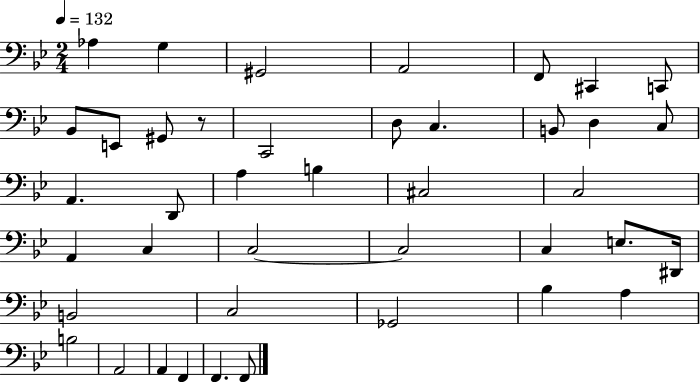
{
  \clef bass
  \numericTimeSignature
  \time 2/4
  \key bes \major
  \tempo 4 = 132
  aes4 g4 | gis,2 | a,2 | f,8 cis,4 c,8 | \break bes,8 e,8 gis,8 r8 | c,2 | d8 c4. | b,8 d4 c8 | \break a,4. d,8 | a4 b4 | cis2 | c2 | \break a,4 c4 | c2~ | c2 | c4 e8. dis,16 | \break b,2 | c2 | ges,2 | bes4 a4 | \break b2 | a,2 | a,4 f,4 | f,4. f,8 | \break \bar "|."
}